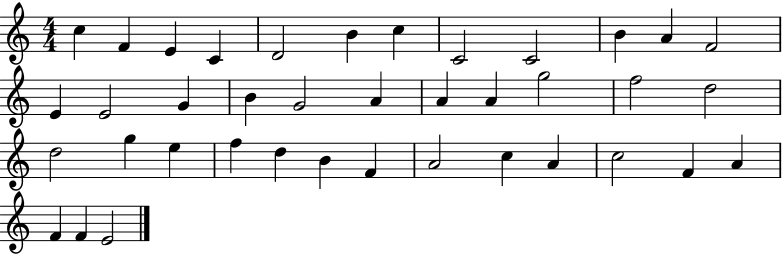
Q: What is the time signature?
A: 4/4